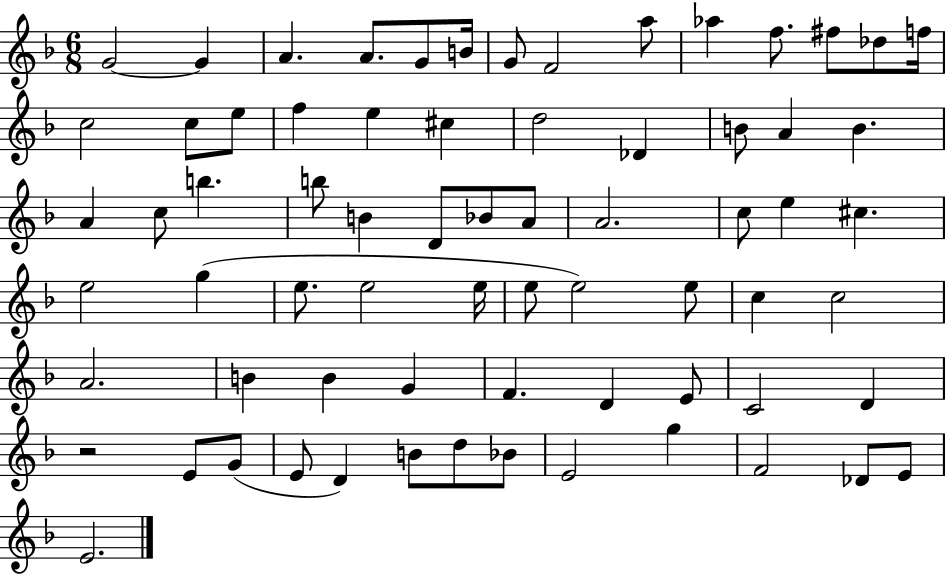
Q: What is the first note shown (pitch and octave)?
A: G4